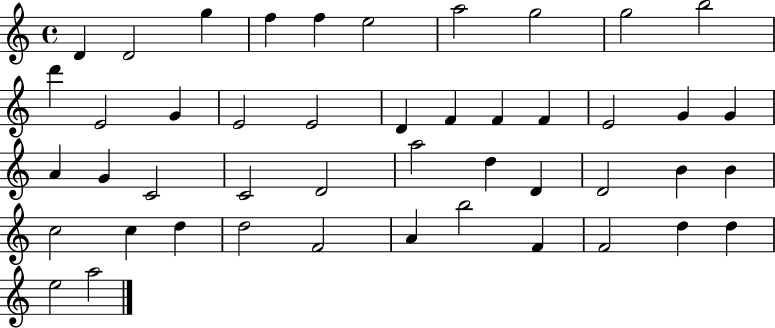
{
  \clef treble
  \time 4/4
  \defaultTimeSignature
  \key c \major
  d'4 d'2 g''4 | f''4 f''4 e''2 | a''2 g''2 | g''2 b''2 | \break d'''4 e'2 g'4 | e'2 e'2 | d'4 f'4 f'4 f'4 | e'2 g'4 g'4 | \break a'4 g'4 c'2 | c'2 d'2 | a''2 d''4 d'4 | d'2 b'4 b'4 | \break c''2 c''4 d''4 | d''2 f'2 | a'4 b''2 f'4 | f'2 d''4 d''4 | \break e''2 a''2 | \bar "|."
}